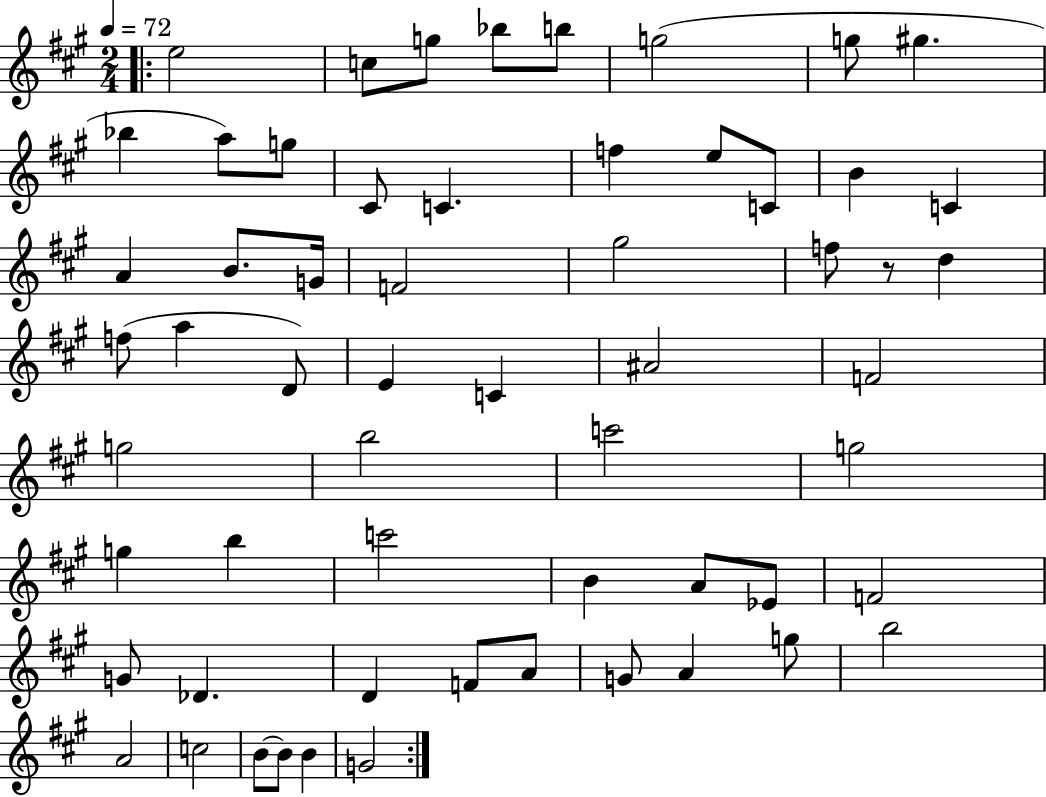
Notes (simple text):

E5/h C5/e G5/e Bb5/e B5/e G5/h G5/e G#5/q. Bb5/q A5/e G5/e C#4/e C4/q. F5/q E5/e C4/e B4/q C4/q A4/q B4/e. G4/s F4/h G#5/h F5/e R/e D5/q F5/e A5/q D4/e E4/q C4/q A#4/h F4/h G5/h B5/h C6/h G5/h G5/q B5/q C6/h B4/q A4/e Eb4/e F4/h G4/e Db4/q. D4/q F4/e A4/e G4/e A4/q G5/e B5/h A4/h C5/h B4/e B4/e B4/q G4/h